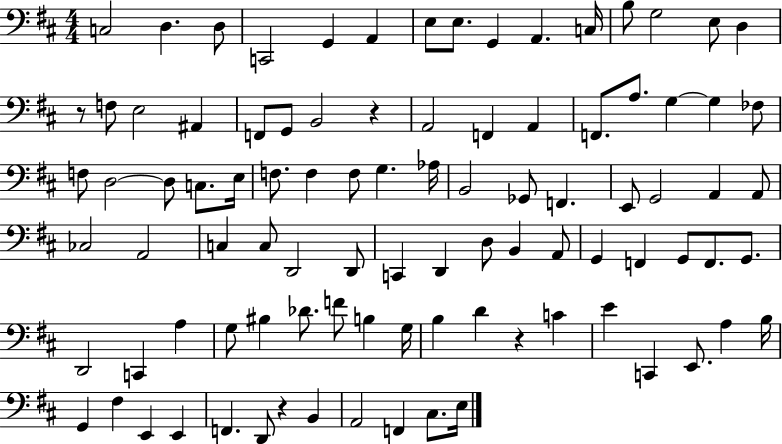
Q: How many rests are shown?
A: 4